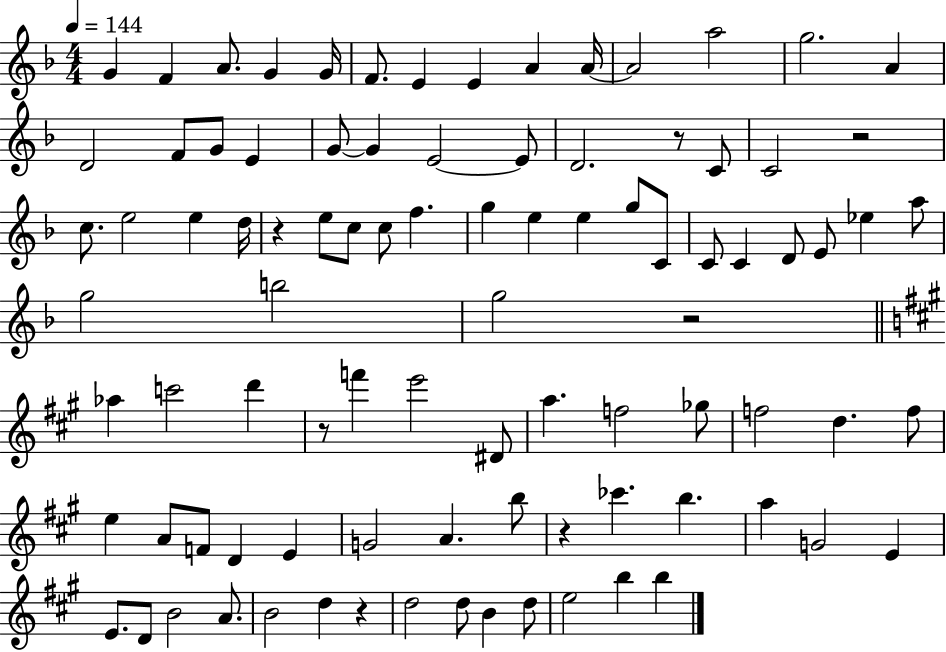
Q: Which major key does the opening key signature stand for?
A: F major